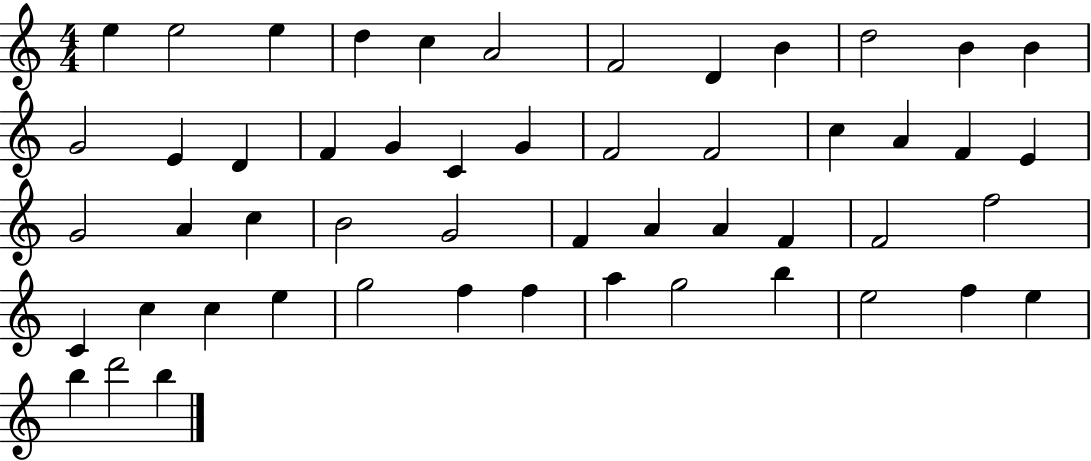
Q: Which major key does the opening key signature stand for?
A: C major